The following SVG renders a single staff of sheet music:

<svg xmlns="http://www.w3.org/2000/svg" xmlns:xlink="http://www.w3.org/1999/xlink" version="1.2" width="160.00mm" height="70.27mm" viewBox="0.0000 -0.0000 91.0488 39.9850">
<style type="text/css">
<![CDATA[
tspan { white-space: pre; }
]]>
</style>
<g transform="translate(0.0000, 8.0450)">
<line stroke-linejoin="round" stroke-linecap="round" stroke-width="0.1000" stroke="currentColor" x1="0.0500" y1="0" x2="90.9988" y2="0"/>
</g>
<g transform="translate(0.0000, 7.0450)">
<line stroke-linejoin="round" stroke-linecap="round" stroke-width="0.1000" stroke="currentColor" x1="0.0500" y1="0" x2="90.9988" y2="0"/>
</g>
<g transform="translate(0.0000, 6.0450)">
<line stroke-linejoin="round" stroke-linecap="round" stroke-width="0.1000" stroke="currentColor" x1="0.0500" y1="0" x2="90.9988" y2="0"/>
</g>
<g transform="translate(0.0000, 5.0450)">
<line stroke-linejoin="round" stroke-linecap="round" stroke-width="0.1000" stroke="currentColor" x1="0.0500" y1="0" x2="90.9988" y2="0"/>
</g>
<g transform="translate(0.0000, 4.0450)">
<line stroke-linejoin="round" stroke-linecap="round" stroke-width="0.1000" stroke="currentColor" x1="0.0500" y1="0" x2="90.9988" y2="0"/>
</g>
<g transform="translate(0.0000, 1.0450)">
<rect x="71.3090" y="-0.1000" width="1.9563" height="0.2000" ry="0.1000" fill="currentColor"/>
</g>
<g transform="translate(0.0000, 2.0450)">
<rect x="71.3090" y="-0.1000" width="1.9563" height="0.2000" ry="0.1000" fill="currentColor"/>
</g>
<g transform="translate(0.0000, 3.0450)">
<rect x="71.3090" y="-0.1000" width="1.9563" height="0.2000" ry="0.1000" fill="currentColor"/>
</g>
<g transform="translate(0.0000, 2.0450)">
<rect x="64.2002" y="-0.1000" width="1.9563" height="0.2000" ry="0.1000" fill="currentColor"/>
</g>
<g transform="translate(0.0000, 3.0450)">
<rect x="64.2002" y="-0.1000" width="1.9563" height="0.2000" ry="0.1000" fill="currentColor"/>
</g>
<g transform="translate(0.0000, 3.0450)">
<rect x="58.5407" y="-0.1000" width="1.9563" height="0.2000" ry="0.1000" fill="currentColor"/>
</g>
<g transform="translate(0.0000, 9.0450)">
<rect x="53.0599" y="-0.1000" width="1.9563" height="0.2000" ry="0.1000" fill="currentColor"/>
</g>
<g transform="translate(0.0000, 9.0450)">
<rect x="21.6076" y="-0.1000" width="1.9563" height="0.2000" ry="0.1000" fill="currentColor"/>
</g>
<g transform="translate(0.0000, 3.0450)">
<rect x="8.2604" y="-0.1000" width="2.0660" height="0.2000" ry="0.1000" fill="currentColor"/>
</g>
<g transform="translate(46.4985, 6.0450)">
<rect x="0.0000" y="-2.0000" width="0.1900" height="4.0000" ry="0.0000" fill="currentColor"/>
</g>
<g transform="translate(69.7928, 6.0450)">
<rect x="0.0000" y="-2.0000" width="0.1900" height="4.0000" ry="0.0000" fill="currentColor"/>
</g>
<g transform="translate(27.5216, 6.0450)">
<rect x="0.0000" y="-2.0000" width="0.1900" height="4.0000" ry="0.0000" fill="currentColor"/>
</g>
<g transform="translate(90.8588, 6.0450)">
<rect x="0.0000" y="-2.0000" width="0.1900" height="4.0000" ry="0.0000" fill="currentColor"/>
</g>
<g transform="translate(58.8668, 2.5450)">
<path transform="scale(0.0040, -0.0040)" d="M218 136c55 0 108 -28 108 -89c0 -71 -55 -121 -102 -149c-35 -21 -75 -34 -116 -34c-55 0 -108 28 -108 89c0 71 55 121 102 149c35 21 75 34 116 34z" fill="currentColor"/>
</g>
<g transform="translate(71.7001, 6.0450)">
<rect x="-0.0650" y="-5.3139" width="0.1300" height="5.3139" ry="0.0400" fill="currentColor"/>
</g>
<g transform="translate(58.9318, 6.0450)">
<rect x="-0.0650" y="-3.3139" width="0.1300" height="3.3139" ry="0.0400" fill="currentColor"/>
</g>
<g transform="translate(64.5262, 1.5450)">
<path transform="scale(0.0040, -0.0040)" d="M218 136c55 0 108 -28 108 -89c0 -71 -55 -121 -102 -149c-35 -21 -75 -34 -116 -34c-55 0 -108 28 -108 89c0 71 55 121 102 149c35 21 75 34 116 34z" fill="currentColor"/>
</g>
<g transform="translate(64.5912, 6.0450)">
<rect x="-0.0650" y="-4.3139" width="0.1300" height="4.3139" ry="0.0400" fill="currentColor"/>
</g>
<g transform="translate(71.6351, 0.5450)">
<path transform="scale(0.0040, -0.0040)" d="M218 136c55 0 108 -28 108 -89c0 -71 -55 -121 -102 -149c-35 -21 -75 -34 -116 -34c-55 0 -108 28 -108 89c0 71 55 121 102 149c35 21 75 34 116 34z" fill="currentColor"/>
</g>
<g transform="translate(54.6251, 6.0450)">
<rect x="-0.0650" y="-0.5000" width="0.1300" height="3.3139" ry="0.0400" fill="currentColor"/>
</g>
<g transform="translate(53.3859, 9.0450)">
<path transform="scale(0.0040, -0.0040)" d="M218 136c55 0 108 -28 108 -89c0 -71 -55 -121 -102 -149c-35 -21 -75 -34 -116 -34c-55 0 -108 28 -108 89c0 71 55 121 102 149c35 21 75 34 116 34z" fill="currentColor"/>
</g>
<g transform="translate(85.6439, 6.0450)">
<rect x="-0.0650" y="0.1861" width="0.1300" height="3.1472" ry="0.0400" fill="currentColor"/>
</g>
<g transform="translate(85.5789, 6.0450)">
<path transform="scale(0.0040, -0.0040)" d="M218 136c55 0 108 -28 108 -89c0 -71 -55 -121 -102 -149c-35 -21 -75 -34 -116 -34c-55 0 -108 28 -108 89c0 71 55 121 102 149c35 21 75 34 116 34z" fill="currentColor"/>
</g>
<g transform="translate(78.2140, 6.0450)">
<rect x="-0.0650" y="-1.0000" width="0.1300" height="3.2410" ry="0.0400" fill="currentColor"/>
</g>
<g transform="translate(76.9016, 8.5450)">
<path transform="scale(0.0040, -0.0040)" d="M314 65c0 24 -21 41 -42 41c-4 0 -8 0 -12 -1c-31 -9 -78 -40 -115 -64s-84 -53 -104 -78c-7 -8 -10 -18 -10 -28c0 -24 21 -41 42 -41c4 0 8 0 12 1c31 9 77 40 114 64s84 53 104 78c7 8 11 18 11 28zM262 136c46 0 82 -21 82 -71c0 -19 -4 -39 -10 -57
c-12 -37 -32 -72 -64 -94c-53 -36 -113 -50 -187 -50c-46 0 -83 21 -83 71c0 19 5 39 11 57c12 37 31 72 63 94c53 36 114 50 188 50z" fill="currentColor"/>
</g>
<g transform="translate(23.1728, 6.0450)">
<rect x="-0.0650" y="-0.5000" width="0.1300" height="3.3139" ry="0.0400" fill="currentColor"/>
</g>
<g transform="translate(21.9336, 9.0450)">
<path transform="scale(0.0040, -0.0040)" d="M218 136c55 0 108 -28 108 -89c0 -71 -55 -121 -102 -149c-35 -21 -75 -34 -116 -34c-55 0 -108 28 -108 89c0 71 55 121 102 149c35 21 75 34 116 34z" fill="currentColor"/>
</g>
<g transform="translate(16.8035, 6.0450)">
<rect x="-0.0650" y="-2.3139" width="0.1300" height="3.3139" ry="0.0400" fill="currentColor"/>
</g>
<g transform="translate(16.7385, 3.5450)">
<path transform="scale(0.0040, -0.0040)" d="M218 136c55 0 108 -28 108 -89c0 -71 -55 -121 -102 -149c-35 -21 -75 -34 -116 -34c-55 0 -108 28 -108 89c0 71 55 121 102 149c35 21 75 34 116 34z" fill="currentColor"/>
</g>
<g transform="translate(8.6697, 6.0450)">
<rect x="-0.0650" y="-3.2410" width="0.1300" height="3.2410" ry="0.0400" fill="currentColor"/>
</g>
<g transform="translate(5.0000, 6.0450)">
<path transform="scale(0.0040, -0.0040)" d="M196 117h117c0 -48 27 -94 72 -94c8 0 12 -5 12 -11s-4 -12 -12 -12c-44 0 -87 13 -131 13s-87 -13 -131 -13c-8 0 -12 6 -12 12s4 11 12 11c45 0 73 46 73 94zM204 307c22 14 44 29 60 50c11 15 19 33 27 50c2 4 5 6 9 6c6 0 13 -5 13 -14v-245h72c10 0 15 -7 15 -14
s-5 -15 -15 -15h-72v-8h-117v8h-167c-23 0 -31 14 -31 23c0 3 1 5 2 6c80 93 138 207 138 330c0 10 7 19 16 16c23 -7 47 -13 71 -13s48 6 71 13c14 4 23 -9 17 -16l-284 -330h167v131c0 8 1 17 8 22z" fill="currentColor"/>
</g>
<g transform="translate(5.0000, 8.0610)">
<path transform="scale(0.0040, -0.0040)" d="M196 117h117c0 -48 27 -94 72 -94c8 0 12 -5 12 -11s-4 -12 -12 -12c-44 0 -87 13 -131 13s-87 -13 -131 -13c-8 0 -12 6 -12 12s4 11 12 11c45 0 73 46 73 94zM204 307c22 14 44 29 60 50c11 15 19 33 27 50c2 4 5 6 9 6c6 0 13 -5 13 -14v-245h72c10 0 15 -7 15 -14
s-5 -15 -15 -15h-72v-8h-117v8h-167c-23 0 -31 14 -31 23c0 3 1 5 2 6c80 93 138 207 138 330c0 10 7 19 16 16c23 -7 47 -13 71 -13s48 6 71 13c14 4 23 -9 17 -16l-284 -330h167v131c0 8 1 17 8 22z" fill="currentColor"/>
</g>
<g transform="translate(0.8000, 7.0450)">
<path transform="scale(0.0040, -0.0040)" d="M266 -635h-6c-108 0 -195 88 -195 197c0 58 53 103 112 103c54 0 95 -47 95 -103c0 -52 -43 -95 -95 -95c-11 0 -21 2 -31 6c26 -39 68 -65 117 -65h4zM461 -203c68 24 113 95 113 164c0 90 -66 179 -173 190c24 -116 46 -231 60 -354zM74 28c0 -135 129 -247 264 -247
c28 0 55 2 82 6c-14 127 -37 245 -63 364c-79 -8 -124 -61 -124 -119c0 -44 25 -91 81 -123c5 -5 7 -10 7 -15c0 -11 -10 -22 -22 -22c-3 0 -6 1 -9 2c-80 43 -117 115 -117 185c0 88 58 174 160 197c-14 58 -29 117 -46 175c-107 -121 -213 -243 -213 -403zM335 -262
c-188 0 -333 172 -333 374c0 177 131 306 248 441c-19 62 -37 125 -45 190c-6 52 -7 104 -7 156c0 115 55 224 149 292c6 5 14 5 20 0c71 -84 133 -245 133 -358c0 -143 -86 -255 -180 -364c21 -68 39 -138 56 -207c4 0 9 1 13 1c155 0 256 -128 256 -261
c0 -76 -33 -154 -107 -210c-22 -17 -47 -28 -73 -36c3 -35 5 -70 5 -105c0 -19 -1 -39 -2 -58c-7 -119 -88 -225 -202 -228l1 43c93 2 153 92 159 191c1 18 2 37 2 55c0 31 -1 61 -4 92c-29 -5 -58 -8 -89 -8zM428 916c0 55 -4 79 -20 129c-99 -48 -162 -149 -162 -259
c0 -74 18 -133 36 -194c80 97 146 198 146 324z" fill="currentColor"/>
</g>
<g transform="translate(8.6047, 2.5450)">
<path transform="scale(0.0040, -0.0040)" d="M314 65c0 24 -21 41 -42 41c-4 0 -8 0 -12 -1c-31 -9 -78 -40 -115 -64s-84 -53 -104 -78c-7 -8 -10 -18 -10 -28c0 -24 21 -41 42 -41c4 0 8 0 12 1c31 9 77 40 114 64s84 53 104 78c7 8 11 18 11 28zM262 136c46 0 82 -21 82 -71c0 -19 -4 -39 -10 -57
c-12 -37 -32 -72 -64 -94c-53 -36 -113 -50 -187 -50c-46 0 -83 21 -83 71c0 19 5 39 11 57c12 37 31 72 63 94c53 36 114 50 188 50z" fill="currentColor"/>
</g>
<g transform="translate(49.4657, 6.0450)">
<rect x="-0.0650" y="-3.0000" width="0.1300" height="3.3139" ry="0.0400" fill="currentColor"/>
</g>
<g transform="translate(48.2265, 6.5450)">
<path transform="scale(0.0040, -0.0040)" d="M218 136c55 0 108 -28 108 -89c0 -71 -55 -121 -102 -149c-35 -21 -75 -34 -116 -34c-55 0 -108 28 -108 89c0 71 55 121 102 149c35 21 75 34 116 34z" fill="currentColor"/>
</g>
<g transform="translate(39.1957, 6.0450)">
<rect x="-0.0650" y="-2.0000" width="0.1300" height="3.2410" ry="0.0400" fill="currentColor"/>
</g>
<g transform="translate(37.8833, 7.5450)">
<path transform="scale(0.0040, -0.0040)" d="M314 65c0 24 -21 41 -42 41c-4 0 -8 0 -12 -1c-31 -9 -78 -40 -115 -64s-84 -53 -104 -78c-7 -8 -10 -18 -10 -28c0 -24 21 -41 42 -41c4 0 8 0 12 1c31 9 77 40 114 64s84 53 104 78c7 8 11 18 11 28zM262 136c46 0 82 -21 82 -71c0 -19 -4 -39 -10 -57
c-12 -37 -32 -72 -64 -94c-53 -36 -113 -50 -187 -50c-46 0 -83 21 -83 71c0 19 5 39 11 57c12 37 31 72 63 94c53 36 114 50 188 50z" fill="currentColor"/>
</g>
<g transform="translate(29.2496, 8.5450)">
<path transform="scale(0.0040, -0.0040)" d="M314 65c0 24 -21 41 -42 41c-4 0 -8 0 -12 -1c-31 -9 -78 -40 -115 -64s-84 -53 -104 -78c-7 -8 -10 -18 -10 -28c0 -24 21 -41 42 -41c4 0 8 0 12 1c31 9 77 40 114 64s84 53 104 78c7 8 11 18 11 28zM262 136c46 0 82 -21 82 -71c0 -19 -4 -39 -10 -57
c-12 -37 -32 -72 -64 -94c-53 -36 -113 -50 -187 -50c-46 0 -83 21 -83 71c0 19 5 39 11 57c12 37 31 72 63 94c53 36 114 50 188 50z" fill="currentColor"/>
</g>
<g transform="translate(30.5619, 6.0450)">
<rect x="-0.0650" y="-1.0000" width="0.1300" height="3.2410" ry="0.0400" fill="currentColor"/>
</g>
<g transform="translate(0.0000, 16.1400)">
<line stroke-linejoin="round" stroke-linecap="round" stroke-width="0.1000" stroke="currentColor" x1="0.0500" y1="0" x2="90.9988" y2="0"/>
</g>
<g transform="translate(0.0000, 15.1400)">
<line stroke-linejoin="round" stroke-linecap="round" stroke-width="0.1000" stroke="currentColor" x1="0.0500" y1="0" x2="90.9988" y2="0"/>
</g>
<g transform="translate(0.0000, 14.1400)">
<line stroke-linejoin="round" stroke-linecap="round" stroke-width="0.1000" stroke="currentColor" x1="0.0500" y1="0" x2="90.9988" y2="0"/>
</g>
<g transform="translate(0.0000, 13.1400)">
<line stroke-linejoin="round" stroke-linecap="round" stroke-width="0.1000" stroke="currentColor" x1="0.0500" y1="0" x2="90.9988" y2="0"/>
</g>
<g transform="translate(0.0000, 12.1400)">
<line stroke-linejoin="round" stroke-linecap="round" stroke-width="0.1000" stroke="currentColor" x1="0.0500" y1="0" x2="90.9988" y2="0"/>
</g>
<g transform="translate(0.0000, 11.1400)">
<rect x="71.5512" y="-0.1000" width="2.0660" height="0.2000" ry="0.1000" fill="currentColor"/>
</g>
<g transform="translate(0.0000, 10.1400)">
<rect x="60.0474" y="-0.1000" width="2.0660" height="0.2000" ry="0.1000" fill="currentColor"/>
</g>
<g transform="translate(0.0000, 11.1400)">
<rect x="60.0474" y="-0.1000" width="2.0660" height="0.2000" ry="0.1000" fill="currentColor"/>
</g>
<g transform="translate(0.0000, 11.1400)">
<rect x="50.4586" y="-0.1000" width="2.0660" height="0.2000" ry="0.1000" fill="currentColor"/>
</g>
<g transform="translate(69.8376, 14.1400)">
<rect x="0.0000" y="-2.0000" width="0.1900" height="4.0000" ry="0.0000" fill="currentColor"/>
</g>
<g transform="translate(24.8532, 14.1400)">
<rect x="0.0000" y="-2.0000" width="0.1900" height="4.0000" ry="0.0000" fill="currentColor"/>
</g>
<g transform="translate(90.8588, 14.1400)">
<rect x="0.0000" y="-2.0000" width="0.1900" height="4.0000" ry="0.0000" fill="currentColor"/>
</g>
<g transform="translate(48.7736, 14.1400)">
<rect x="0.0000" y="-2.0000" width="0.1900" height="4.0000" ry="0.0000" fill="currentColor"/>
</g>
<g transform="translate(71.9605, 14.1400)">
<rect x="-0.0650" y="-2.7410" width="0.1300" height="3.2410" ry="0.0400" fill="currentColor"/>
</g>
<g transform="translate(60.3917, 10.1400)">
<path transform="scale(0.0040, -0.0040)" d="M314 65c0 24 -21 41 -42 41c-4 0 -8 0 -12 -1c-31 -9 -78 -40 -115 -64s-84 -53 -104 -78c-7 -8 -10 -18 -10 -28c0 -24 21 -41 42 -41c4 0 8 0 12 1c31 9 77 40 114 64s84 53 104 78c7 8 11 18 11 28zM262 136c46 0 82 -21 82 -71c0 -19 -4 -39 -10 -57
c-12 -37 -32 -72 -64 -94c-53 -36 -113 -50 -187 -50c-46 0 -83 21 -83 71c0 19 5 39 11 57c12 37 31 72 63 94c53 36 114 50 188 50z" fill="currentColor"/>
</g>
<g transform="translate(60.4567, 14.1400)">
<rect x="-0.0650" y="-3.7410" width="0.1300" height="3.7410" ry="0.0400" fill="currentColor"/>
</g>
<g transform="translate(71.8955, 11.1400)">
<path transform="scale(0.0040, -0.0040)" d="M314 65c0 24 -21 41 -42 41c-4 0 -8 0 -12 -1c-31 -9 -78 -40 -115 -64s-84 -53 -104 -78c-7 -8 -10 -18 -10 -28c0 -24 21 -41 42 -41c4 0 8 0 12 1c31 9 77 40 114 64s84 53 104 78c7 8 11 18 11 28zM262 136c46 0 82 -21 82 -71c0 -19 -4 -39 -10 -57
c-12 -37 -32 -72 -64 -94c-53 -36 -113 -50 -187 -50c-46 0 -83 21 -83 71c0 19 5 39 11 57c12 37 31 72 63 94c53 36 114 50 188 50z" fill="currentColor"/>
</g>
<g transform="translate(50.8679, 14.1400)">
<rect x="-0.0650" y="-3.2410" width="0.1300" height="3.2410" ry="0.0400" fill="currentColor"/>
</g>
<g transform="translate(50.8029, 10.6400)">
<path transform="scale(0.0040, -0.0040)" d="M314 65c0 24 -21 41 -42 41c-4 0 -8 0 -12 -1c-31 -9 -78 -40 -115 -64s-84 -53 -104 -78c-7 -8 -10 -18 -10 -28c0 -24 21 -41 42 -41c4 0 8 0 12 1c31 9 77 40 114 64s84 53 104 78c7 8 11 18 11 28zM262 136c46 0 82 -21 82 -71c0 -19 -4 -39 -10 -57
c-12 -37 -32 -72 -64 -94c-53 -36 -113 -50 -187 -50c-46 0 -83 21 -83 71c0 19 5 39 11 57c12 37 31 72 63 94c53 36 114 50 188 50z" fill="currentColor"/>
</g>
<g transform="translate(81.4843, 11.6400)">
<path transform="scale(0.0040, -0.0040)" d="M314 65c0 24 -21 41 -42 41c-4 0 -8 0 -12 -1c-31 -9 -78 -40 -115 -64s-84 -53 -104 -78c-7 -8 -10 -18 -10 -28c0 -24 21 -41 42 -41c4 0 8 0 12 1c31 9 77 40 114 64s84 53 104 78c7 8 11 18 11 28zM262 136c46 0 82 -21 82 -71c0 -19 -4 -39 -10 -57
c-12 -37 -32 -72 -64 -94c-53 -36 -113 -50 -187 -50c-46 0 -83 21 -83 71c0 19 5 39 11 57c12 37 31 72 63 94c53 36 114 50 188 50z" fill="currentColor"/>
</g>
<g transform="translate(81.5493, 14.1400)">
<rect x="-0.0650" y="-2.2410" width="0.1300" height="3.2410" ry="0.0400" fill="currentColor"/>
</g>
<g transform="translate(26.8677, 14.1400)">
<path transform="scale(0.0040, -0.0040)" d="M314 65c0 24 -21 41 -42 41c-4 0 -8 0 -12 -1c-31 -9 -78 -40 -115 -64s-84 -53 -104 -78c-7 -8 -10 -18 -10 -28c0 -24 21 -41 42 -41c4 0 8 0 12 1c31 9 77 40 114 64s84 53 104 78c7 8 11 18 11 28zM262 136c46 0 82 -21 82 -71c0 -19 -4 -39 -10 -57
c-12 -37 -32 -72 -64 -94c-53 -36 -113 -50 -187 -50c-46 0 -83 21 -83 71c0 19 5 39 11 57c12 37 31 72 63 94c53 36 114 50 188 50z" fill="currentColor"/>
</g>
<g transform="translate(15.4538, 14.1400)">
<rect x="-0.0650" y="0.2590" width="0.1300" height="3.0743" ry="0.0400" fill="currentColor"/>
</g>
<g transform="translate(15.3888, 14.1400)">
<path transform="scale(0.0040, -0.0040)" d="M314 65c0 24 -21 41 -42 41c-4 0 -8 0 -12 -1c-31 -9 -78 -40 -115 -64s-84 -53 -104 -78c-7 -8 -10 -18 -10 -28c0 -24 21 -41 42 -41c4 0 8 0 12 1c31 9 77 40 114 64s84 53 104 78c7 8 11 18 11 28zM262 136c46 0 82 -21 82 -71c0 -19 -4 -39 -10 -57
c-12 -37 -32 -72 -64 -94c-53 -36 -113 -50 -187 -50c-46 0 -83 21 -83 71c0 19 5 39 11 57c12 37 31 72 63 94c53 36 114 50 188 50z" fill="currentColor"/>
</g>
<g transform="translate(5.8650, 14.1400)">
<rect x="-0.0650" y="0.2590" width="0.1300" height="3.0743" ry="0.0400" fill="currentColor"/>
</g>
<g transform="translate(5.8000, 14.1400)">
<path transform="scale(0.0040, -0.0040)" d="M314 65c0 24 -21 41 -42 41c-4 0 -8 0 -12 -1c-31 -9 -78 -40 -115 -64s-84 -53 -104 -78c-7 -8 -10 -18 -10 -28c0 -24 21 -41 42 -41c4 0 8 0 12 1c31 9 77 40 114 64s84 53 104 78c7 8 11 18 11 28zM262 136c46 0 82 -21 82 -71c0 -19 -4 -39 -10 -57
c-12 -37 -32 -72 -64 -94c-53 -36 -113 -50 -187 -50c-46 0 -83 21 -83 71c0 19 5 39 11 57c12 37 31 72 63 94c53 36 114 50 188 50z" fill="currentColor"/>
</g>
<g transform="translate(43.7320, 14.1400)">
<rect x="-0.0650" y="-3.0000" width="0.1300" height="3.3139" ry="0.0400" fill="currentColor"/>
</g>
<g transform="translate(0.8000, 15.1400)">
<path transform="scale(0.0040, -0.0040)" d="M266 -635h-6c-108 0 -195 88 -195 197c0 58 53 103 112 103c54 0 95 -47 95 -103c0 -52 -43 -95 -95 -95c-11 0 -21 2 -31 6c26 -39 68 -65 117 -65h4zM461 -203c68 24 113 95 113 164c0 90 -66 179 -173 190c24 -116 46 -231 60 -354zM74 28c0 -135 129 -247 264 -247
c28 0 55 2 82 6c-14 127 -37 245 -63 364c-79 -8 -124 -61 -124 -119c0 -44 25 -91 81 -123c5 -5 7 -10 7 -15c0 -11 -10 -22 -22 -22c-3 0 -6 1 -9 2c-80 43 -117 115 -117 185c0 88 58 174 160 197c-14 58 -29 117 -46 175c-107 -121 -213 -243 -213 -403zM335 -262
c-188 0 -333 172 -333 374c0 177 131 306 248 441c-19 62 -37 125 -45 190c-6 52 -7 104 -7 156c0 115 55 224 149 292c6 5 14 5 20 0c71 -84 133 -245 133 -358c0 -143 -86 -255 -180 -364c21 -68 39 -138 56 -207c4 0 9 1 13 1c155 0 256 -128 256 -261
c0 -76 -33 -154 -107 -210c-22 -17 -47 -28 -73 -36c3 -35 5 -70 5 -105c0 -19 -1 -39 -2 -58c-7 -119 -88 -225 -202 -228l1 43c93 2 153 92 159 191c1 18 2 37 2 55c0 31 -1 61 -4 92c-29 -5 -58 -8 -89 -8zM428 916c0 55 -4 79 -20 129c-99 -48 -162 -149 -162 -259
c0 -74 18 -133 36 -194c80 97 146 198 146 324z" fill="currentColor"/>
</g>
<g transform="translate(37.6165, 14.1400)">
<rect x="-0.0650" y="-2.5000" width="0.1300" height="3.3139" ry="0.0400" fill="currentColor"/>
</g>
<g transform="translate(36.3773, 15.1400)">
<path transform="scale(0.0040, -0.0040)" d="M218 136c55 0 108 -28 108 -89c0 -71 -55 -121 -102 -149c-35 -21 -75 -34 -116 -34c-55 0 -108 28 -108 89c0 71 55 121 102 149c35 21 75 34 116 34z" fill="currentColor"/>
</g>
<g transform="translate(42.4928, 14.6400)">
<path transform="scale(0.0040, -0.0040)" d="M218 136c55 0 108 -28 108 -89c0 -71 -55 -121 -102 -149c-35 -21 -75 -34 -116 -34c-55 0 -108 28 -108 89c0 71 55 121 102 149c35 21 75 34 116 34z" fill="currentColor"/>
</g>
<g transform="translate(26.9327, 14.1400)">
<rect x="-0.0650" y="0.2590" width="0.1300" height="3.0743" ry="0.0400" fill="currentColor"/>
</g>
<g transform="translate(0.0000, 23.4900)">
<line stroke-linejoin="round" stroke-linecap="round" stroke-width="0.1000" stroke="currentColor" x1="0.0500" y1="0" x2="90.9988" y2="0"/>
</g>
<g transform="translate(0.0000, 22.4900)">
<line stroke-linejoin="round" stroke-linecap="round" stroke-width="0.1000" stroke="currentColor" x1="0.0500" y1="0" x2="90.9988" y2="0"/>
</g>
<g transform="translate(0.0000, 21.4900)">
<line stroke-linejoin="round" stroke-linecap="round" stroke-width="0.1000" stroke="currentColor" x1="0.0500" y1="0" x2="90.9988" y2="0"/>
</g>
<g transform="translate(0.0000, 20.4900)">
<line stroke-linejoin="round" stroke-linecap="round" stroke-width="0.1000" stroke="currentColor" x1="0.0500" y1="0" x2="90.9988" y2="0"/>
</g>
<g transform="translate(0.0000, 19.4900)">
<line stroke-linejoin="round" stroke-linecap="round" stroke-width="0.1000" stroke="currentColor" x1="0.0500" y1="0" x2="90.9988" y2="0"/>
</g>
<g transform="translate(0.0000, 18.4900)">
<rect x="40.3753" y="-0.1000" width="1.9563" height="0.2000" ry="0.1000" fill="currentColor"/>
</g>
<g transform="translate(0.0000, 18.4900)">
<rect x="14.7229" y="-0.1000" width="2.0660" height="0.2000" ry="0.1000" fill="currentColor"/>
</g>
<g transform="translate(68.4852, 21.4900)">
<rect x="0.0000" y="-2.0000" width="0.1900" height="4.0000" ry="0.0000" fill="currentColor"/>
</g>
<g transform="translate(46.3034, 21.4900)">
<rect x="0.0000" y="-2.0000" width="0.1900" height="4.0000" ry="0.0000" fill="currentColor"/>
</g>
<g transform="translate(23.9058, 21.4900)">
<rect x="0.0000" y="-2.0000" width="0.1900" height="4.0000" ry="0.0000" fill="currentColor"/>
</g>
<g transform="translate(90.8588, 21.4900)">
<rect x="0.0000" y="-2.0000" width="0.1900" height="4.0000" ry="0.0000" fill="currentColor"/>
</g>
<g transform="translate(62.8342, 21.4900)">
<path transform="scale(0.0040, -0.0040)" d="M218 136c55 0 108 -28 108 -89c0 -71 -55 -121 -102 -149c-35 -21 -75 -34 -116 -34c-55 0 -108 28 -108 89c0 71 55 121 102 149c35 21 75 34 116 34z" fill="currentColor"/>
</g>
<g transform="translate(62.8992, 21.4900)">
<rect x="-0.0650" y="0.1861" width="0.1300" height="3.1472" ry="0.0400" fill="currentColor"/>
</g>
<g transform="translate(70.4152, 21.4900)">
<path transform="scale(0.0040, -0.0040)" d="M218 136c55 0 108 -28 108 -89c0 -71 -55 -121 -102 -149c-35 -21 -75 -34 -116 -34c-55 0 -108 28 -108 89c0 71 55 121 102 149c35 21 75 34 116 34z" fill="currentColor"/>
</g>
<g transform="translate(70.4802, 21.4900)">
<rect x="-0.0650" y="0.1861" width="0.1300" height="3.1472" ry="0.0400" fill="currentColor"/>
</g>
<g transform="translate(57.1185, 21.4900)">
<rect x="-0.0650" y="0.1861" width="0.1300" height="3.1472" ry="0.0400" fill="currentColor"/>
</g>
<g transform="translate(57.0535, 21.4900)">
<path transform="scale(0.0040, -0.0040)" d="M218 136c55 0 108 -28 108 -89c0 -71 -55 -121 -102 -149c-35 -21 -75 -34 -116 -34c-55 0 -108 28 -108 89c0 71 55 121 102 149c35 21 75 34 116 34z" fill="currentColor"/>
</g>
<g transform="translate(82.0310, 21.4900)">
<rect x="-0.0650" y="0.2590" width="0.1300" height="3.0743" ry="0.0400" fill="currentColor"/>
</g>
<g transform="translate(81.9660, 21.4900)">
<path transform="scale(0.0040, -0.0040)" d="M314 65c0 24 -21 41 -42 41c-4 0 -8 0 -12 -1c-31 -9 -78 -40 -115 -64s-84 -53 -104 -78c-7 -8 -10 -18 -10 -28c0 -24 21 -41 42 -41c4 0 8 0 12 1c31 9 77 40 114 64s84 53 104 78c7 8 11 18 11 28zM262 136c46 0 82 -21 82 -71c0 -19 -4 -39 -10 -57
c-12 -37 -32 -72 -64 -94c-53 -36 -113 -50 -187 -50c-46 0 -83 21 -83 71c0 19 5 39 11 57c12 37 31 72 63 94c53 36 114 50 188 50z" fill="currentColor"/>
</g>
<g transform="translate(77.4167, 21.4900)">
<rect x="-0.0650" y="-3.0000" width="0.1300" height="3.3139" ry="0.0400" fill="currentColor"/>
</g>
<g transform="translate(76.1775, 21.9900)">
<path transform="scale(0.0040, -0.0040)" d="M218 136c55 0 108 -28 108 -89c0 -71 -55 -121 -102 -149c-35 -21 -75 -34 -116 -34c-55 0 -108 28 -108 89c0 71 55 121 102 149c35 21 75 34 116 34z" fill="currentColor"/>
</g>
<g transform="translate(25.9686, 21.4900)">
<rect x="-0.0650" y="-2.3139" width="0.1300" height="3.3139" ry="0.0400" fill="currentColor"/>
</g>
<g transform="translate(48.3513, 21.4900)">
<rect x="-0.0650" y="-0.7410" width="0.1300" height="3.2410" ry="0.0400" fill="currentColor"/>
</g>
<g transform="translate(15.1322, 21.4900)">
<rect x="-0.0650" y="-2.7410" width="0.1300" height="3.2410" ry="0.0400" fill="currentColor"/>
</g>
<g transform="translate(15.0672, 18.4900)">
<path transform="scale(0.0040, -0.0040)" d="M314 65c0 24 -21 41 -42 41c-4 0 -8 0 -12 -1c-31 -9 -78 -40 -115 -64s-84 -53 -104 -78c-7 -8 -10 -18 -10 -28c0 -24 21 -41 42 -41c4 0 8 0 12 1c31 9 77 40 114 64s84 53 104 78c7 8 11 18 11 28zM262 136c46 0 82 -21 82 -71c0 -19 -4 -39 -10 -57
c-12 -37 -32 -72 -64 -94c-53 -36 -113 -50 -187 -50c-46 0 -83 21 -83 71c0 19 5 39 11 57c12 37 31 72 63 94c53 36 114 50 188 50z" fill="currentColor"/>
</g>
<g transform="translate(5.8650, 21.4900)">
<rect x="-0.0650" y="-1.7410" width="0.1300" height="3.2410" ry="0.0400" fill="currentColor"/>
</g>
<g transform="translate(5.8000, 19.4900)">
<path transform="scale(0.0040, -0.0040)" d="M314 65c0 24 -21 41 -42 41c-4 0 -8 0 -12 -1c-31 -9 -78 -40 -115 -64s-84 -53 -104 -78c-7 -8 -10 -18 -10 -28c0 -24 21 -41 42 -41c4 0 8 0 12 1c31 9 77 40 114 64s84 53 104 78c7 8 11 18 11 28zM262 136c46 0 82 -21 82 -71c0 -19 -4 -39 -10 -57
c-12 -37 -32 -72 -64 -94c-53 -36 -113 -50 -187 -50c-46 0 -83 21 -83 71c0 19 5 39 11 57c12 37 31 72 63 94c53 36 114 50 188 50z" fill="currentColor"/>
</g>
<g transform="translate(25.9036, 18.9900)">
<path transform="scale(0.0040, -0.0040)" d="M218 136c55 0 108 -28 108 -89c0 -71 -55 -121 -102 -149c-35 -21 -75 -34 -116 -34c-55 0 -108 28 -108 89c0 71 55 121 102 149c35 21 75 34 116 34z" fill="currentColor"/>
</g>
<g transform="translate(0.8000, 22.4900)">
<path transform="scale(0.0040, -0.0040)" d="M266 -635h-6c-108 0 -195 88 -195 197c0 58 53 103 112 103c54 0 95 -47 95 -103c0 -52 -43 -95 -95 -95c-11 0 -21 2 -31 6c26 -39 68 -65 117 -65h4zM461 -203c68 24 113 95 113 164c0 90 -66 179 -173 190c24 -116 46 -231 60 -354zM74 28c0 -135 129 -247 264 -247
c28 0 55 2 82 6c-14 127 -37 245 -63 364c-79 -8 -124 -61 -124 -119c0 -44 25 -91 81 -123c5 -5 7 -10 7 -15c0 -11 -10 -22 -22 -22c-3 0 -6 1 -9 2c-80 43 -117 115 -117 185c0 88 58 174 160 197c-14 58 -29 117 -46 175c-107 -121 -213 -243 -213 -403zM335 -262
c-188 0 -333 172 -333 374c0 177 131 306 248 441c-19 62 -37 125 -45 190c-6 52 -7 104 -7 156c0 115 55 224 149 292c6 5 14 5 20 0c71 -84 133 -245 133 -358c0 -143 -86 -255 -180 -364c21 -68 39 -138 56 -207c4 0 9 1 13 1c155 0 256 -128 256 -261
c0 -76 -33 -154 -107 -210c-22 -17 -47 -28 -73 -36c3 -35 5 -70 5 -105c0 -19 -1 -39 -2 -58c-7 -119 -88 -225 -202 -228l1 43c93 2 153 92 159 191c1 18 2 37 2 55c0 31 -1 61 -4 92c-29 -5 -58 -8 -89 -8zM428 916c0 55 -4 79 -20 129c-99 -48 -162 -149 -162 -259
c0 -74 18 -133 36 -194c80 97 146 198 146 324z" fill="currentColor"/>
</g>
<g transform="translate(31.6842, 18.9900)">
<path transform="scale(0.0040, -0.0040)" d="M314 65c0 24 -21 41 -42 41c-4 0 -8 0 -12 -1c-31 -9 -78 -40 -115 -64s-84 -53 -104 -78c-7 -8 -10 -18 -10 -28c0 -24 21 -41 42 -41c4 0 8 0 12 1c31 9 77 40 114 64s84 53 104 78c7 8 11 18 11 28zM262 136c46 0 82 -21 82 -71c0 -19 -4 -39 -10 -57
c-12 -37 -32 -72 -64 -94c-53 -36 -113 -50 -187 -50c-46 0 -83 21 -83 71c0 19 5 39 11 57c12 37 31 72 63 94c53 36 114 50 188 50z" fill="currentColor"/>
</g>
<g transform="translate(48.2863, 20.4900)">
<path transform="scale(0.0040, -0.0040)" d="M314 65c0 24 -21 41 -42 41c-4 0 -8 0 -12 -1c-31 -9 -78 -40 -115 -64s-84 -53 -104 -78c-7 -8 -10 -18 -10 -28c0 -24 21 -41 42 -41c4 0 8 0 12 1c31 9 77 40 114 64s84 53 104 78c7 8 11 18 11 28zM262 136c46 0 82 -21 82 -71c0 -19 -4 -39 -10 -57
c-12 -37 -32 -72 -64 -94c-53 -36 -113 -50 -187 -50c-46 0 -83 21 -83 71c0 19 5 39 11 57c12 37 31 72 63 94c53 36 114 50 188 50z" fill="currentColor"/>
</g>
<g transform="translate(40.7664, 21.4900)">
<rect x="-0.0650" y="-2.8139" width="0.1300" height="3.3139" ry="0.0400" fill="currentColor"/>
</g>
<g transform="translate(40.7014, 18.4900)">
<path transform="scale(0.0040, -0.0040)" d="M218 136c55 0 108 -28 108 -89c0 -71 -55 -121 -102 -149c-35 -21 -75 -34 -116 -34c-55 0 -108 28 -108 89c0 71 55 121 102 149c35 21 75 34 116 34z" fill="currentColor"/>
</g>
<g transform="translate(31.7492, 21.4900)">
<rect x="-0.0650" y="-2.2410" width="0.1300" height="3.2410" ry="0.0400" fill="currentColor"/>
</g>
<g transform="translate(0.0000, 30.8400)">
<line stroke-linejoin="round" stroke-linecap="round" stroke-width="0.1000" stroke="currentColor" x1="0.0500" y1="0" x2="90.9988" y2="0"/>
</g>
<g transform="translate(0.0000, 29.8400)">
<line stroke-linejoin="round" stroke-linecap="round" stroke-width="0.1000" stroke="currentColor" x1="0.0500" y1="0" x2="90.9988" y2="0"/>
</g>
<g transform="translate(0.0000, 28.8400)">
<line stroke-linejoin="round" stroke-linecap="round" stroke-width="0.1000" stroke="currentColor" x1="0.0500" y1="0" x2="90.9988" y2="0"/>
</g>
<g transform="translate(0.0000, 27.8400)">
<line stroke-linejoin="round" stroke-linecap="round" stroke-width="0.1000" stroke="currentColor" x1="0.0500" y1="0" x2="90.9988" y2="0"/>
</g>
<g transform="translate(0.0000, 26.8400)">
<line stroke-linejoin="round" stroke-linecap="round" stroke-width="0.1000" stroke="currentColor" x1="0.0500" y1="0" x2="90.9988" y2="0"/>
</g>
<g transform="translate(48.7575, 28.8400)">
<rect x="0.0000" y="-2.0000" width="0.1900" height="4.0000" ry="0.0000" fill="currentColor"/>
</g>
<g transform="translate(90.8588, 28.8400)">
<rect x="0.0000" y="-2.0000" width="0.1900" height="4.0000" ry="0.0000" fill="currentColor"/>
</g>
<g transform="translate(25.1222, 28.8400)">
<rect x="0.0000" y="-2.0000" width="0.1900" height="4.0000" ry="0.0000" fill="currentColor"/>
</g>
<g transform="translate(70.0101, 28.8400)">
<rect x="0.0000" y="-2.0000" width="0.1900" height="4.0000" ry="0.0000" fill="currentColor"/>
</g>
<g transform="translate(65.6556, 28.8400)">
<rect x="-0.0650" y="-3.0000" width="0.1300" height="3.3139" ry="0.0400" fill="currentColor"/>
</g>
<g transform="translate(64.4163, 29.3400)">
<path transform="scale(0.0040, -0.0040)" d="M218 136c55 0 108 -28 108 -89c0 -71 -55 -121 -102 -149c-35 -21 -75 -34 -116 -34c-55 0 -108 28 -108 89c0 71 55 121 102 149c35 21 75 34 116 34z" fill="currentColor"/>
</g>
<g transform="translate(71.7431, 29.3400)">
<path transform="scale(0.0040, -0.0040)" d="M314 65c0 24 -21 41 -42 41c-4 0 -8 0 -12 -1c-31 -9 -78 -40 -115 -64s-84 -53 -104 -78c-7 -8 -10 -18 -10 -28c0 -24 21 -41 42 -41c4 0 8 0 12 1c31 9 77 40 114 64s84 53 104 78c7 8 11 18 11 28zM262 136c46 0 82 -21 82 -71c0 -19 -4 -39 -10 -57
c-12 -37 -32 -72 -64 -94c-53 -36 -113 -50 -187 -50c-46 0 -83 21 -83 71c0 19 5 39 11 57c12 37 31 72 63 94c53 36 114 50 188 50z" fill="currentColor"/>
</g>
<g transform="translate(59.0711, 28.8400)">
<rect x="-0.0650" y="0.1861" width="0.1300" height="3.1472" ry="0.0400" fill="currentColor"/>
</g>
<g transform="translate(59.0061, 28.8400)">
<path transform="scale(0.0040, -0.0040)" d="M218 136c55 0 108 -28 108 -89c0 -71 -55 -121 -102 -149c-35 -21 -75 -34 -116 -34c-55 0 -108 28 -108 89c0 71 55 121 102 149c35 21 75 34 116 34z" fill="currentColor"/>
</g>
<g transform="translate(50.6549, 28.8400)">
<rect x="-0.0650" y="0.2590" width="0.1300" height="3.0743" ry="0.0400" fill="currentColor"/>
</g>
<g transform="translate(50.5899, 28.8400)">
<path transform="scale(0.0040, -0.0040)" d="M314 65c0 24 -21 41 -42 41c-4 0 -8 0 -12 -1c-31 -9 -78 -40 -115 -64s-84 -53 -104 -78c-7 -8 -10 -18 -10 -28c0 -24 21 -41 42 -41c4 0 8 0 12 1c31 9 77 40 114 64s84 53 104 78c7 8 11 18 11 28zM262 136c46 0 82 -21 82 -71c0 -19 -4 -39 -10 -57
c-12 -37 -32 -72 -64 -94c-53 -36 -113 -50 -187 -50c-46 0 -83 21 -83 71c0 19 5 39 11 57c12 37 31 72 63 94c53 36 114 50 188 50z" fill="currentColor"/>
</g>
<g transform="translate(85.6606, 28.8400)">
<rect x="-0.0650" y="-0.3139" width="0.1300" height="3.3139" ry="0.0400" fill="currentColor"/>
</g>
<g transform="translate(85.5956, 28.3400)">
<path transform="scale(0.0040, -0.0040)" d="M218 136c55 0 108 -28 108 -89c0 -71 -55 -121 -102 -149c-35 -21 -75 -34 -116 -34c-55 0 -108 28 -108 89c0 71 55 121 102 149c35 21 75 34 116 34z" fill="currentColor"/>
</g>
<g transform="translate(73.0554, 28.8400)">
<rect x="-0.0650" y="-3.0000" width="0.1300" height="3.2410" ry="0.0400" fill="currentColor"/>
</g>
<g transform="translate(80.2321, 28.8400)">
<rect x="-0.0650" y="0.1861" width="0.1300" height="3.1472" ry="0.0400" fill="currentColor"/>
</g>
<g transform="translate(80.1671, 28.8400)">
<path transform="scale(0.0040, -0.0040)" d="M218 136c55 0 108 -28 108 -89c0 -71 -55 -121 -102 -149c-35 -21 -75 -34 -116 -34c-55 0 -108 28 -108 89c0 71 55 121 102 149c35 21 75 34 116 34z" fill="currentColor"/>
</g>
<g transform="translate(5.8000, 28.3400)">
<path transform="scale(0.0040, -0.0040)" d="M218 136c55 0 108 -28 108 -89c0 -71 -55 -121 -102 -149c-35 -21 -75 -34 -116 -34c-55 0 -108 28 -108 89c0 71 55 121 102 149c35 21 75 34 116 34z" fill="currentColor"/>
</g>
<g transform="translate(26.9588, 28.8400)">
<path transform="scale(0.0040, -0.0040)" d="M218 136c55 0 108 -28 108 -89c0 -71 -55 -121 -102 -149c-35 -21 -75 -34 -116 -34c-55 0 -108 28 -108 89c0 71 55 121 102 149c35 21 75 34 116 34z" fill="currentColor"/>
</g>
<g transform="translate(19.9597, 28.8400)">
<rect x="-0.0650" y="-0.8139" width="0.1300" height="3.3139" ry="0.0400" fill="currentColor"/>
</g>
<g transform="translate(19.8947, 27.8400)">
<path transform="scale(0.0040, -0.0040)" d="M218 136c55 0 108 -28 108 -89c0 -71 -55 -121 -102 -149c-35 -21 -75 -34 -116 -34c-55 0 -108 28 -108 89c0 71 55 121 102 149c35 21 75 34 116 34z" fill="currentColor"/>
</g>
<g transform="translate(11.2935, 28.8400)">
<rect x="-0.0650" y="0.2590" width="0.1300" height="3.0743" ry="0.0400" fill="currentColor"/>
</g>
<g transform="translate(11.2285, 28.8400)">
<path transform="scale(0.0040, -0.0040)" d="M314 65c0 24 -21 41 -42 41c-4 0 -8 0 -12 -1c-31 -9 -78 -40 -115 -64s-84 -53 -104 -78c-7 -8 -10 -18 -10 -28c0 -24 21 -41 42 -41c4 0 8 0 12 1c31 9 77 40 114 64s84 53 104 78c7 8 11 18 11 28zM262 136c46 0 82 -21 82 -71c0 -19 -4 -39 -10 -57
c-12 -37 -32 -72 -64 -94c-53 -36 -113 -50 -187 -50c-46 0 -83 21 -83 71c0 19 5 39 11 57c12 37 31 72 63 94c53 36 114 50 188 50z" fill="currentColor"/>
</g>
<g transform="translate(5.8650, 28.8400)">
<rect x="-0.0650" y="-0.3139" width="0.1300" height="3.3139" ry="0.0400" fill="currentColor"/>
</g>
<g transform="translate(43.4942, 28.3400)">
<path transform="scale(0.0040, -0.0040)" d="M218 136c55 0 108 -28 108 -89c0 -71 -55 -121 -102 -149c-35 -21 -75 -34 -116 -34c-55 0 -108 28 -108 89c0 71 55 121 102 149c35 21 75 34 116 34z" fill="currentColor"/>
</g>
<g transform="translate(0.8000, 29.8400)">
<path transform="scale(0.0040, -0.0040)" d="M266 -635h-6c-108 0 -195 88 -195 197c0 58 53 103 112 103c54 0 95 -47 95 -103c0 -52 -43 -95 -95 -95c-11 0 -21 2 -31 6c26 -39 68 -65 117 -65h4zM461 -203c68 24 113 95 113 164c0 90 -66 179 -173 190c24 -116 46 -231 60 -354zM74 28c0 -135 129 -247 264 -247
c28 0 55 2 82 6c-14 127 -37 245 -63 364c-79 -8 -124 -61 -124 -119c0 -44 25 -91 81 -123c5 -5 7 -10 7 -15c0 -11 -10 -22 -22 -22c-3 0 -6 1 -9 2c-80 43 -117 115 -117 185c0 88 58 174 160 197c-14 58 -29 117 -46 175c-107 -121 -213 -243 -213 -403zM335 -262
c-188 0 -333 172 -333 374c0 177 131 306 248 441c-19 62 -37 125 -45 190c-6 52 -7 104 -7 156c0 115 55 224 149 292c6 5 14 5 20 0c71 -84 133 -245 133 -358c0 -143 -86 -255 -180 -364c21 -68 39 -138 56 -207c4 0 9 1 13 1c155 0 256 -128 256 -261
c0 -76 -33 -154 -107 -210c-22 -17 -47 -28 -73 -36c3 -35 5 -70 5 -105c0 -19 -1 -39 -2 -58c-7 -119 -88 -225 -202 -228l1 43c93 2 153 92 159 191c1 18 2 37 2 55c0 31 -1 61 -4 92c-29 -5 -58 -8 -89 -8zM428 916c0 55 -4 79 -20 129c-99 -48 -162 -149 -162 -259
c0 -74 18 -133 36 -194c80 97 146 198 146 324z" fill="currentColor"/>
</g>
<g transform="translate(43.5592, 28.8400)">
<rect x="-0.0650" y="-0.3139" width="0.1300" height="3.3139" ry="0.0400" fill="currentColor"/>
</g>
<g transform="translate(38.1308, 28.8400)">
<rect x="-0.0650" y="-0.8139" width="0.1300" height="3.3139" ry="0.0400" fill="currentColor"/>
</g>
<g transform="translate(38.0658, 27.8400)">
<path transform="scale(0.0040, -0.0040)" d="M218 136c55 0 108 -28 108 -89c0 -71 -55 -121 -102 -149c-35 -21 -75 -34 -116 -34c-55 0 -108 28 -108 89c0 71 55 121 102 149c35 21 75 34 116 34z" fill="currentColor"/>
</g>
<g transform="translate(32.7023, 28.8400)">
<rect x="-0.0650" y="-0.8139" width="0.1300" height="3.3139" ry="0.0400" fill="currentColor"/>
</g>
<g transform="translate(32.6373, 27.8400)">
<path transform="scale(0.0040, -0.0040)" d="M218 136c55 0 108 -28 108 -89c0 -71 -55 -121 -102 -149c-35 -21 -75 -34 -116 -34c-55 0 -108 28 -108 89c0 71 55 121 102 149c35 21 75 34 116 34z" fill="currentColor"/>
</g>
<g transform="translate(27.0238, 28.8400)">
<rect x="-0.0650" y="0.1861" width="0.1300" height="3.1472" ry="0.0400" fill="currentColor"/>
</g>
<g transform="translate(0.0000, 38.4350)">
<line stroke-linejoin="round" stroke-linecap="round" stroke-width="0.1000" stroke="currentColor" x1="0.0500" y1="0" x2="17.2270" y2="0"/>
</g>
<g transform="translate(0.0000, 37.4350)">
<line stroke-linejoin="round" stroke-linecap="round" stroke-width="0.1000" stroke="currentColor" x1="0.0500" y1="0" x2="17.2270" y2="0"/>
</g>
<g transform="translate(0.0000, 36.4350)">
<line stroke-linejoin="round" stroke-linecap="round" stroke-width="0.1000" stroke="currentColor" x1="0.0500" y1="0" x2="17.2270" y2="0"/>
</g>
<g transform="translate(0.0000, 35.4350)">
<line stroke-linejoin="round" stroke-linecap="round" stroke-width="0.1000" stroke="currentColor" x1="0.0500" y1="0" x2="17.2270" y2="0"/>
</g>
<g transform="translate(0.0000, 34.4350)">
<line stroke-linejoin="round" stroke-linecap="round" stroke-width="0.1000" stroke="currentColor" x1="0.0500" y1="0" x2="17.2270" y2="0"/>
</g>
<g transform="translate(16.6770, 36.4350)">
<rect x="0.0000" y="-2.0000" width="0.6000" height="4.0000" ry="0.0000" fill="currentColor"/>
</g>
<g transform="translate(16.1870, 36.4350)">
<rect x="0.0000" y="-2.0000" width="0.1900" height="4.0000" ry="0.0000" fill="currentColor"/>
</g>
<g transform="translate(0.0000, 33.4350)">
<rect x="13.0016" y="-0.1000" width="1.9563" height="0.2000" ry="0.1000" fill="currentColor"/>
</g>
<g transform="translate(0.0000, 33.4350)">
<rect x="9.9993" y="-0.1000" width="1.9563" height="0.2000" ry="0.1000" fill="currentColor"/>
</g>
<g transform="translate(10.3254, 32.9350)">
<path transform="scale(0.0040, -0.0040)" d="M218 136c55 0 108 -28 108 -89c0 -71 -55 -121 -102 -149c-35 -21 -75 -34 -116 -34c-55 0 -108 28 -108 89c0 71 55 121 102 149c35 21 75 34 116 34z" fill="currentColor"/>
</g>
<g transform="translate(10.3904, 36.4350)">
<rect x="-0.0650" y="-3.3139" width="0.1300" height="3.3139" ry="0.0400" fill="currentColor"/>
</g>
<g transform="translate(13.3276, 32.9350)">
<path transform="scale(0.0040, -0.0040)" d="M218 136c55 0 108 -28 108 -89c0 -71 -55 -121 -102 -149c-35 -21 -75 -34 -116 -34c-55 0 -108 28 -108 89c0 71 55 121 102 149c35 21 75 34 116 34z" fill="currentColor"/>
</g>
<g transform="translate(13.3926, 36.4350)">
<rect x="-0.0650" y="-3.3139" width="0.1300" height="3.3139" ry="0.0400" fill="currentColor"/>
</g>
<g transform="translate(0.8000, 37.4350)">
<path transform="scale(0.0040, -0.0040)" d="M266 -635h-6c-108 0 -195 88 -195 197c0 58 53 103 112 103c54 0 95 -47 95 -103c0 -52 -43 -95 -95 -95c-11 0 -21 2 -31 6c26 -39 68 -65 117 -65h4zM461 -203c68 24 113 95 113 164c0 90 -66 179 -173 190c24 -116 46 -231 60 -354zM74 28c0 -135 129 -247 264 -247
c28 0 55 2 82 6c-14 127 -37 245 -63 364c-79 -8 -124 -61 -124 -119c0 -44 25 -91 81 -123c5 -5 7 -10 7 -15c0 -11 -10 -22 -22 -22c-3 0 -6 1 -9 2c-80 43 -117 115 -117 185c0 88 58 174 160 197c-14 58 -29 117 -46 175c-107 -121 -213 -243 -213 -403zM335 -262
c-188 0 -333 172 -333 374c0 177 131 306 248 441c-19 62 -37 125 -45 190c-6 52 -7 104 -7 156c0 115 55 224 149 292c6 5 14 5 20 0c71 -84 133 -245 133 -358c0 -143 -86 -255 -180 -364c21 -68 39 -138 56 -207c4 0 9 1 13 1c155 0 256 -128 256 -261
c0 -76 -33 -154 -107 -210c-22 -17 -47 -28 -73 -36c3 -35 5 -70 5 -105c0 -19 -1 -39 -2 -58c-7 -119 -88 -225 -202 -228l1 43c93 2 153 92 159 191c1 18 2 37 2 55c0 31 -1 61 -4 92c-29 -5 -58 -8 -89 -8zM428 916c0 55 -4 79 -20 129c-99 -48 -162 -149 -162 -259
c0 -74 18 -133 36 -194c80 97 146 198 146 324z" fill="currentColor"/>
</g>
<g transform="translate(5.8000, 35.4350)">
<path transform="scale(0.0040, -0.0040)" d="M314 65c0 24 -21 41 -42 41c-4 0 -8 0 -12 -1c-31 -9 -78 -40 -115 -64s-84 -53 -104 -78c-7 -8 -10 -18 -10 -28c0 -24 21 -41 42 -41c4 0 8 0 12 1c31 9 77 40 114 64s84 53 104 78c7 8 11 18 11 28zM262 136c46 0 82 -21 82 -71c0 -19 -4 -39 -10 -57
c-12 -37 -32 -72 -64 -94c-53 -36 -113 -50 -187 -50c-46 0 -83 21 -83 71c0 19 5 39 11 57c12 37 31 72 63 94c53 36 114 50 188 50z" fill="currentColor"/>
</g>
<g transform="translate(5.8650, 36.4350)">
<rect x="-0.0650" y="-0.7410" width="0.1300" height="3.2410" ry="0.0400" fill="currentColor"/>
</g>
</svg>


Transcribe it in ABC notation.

X:1
T:
M:4/4
L:1/8
K:C
b4 g2 C2 | D4 F4 | A2 C2 b2 d'2 | f'2 D4 B2 |
B4 B4 | B4 G2 A2 | b4 c'4 | a4 g4 |
f4 a4 | g2 g4 a2 | d4 B2 B2 | B2 A2 B4 |
c2 B4 d2 | B2 d2 d2 c2 | B4 B2 A2 | A4 B2 c2 |
d4 b2 b2 |]